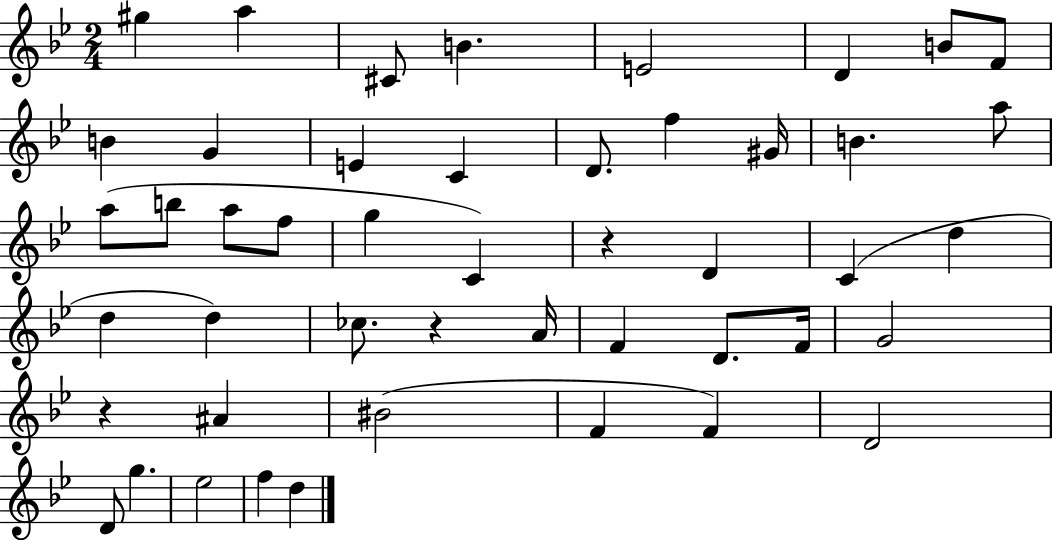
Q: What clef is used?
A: treble